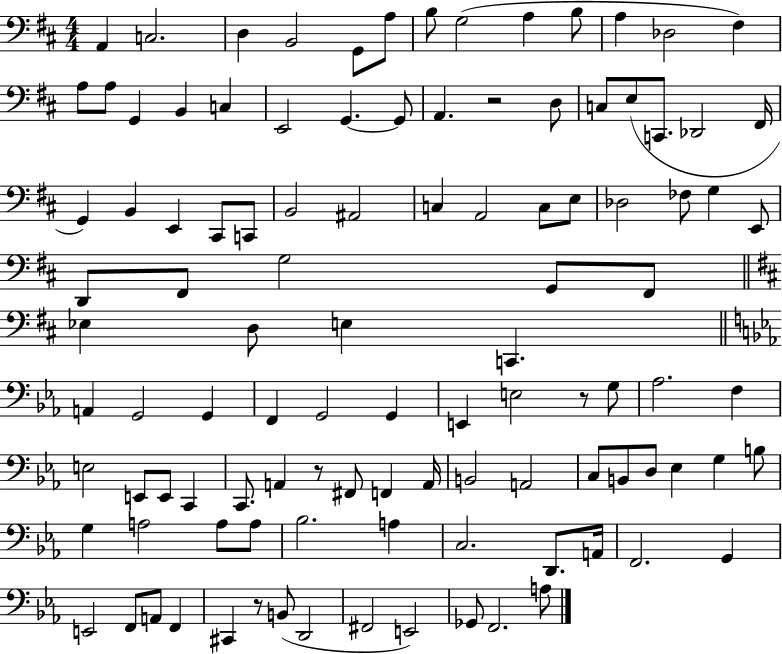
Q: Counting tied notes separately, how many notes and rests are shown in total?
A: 107